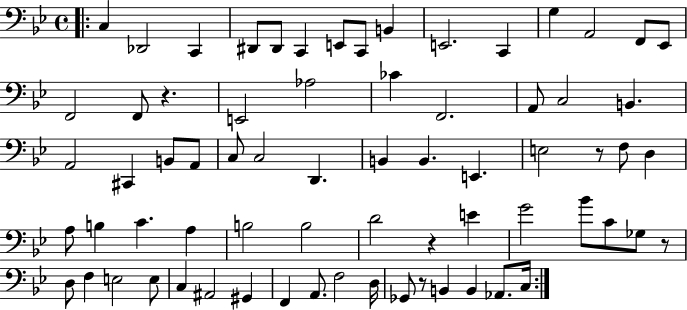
{
  \clef bass
  \time 4/4
  \defaultTimeSignature
  \key bes \major
  \repeat volta 2 { \bar ".|:" c4 des,2 c,4 | dis,8 dis,8 c,4 e,8 c,8 b,4 | e,2. c,4 | g4 a,2 f,8 ees,8 | \break f,2 f,8 r4. | e,2 aes2 | ces'4 f,2. | a,8 c2 b,4. | \break a,2 cis,4 b,8 a,8 | c8 c2 d,4. | b,4 b,4. e,4. | e2 r8 f8 d4 | \break a8 b4 c'4. a4 | b2 b2 | d'2 r4 e'4 | g'2 bes'8 c'8 ges8 r8 | \break d8 f4 e2 e8 | c4 ais,2 gis,4 | f,4 a,8. f2 d16 | ges,8 r8 b,4 b,4 aes,8. c16 | \break }
}